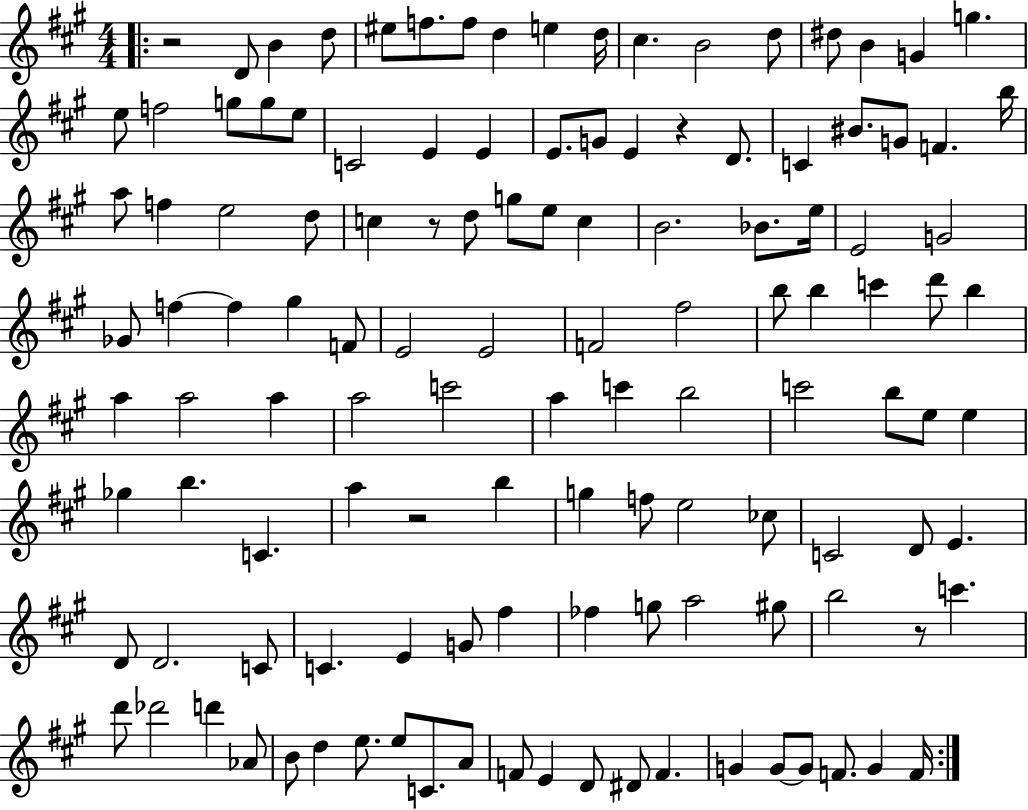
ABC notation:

X:1
T:
M:4/4
L:1/8
K:A
|: z4 D B2 d | ^e =f3/2 =f d2 =e2 d/2 | c3 B4 d | ^d B2 =G2 =g3 |
e =f4 =g =g e | =C4 E2 E2 | E3/2 =G E2 z2 D3/2 | =C2 ^B3/2 =G =F3 =b/2 |
a =f2 e4 d | =c2 z d =g e =c2 | B6 _B3/2 e/2 | E4 =G4 |
_G =f2- =f2 ^g2 =F | E4 E4 | =F4 ^f4 | b b2 =c'2 d' b2 |
a2 a4 a2 | a4 =c'4 | a2 =c'2 b4 | =c'4 b e e2 |
_g2 b3 =C3 | a2 z4 b2 | =g2 =f e4 _c | =C4 D E3 |
D D6 =C | =C3 E2 =G f2 | _f2 =g a4 ^g | b4 z =c'3 |
d' _d'4 =d'2 _A | B d2 e3/2 e =C3/2 A | =F E2 D ^D =F3 | =G2 =G- =G =F3/2 =G2 =F/2 :|